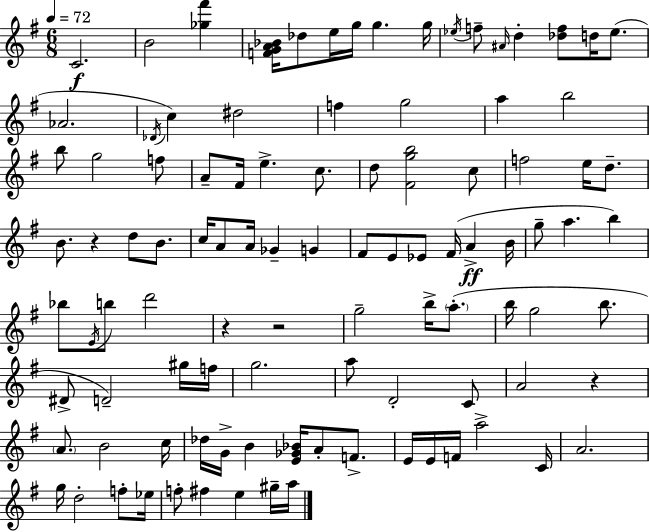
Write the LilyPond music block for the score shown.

{
  \clef treble
  \numericTimeSignature
  \time 6/8
  \key e \minor
  \tempo 4 = 72
  c'2.\f | b'2 <ges'' fis'''>4 | <f' g' a' bes'>16 des''8 e''16 g''16 g''4. g''16 | \acciaccatura { ees''16 } f''8-- \grace { ais'16 } d''4-. <des'' f''>8 d''16 ees''8.( | \break aes'2. | \acciaccatura { des'16 }) c''4 dis''2 | f''4 g''2 | a''4 b''2 | \break b''8 g''2 f''8 | a'8-- fis'16 e''4.-> c''8. | d''8 <fis' g'' b''>2 c''8 | f''2 e''16 d''8.-- | \break b'8. r4 d''8 b'8. | c''16 a'8 a'16 ges'4-- g'4 | fis'8 e'8 ees'8 fis'16( a'4->\ff b'16 | g''8-- a''4. b''4) | \break bes''8 \acciaccatura { e'16 } b''8 d'''2 | r4 r2 | g''2-- b''16-> \parenthesize a''8.-.( | b''16 g''2 b''8. | \break dis'8-> d'2--) gis''16 f''16 | g''2. | a''8 d'2-. c'8 | a'2 r4 | \break \parenthesize a'8. b'2 c''16 | des''16 g'16-> b'4 <e' ges' bes'>16 a'8-. f'8.-> | e'16 e'16 f'16 a''2-> c'16 | a'2. | \break g''16 d''2-. f''8-. ees''16 | f''8-. fis''4 e''4 gis''16-- a''16 | \bar "|."
}